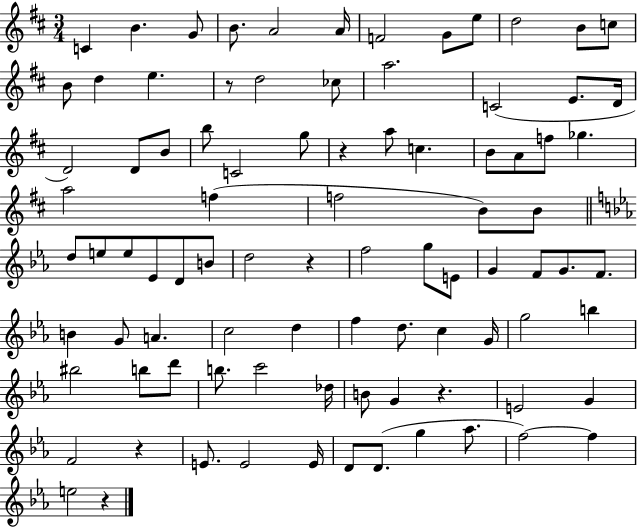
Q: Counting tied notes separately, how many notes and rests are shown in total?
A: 90